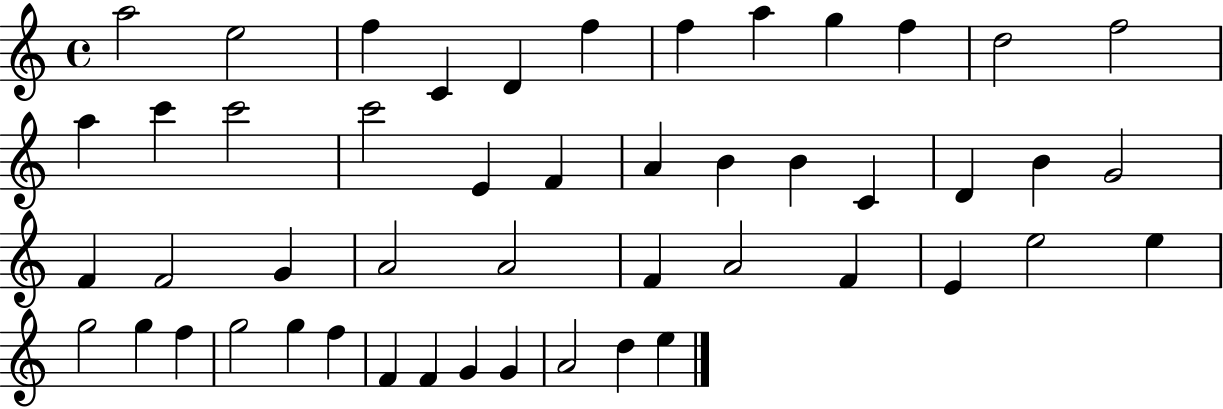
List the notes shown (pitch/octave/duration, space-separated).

A5/h E5/h F5/q C4/q D4/q F5/q F5/q A5/q G5/q F5/q D5/h F5/h A5/q C6/q C6/h C6/h E4/q F4/q A4/q B4/q B4/q C4/q D4/q B4/q G4/h F4/q F4/h G4/q A4/h A4/h F4/q A4/h F4/q E4/q E5/h E5/q G5/h G5/q F5/q G5/h G5/q F5/q F4/q F4/q G4/q G4/q A4/h D5/q E5/q